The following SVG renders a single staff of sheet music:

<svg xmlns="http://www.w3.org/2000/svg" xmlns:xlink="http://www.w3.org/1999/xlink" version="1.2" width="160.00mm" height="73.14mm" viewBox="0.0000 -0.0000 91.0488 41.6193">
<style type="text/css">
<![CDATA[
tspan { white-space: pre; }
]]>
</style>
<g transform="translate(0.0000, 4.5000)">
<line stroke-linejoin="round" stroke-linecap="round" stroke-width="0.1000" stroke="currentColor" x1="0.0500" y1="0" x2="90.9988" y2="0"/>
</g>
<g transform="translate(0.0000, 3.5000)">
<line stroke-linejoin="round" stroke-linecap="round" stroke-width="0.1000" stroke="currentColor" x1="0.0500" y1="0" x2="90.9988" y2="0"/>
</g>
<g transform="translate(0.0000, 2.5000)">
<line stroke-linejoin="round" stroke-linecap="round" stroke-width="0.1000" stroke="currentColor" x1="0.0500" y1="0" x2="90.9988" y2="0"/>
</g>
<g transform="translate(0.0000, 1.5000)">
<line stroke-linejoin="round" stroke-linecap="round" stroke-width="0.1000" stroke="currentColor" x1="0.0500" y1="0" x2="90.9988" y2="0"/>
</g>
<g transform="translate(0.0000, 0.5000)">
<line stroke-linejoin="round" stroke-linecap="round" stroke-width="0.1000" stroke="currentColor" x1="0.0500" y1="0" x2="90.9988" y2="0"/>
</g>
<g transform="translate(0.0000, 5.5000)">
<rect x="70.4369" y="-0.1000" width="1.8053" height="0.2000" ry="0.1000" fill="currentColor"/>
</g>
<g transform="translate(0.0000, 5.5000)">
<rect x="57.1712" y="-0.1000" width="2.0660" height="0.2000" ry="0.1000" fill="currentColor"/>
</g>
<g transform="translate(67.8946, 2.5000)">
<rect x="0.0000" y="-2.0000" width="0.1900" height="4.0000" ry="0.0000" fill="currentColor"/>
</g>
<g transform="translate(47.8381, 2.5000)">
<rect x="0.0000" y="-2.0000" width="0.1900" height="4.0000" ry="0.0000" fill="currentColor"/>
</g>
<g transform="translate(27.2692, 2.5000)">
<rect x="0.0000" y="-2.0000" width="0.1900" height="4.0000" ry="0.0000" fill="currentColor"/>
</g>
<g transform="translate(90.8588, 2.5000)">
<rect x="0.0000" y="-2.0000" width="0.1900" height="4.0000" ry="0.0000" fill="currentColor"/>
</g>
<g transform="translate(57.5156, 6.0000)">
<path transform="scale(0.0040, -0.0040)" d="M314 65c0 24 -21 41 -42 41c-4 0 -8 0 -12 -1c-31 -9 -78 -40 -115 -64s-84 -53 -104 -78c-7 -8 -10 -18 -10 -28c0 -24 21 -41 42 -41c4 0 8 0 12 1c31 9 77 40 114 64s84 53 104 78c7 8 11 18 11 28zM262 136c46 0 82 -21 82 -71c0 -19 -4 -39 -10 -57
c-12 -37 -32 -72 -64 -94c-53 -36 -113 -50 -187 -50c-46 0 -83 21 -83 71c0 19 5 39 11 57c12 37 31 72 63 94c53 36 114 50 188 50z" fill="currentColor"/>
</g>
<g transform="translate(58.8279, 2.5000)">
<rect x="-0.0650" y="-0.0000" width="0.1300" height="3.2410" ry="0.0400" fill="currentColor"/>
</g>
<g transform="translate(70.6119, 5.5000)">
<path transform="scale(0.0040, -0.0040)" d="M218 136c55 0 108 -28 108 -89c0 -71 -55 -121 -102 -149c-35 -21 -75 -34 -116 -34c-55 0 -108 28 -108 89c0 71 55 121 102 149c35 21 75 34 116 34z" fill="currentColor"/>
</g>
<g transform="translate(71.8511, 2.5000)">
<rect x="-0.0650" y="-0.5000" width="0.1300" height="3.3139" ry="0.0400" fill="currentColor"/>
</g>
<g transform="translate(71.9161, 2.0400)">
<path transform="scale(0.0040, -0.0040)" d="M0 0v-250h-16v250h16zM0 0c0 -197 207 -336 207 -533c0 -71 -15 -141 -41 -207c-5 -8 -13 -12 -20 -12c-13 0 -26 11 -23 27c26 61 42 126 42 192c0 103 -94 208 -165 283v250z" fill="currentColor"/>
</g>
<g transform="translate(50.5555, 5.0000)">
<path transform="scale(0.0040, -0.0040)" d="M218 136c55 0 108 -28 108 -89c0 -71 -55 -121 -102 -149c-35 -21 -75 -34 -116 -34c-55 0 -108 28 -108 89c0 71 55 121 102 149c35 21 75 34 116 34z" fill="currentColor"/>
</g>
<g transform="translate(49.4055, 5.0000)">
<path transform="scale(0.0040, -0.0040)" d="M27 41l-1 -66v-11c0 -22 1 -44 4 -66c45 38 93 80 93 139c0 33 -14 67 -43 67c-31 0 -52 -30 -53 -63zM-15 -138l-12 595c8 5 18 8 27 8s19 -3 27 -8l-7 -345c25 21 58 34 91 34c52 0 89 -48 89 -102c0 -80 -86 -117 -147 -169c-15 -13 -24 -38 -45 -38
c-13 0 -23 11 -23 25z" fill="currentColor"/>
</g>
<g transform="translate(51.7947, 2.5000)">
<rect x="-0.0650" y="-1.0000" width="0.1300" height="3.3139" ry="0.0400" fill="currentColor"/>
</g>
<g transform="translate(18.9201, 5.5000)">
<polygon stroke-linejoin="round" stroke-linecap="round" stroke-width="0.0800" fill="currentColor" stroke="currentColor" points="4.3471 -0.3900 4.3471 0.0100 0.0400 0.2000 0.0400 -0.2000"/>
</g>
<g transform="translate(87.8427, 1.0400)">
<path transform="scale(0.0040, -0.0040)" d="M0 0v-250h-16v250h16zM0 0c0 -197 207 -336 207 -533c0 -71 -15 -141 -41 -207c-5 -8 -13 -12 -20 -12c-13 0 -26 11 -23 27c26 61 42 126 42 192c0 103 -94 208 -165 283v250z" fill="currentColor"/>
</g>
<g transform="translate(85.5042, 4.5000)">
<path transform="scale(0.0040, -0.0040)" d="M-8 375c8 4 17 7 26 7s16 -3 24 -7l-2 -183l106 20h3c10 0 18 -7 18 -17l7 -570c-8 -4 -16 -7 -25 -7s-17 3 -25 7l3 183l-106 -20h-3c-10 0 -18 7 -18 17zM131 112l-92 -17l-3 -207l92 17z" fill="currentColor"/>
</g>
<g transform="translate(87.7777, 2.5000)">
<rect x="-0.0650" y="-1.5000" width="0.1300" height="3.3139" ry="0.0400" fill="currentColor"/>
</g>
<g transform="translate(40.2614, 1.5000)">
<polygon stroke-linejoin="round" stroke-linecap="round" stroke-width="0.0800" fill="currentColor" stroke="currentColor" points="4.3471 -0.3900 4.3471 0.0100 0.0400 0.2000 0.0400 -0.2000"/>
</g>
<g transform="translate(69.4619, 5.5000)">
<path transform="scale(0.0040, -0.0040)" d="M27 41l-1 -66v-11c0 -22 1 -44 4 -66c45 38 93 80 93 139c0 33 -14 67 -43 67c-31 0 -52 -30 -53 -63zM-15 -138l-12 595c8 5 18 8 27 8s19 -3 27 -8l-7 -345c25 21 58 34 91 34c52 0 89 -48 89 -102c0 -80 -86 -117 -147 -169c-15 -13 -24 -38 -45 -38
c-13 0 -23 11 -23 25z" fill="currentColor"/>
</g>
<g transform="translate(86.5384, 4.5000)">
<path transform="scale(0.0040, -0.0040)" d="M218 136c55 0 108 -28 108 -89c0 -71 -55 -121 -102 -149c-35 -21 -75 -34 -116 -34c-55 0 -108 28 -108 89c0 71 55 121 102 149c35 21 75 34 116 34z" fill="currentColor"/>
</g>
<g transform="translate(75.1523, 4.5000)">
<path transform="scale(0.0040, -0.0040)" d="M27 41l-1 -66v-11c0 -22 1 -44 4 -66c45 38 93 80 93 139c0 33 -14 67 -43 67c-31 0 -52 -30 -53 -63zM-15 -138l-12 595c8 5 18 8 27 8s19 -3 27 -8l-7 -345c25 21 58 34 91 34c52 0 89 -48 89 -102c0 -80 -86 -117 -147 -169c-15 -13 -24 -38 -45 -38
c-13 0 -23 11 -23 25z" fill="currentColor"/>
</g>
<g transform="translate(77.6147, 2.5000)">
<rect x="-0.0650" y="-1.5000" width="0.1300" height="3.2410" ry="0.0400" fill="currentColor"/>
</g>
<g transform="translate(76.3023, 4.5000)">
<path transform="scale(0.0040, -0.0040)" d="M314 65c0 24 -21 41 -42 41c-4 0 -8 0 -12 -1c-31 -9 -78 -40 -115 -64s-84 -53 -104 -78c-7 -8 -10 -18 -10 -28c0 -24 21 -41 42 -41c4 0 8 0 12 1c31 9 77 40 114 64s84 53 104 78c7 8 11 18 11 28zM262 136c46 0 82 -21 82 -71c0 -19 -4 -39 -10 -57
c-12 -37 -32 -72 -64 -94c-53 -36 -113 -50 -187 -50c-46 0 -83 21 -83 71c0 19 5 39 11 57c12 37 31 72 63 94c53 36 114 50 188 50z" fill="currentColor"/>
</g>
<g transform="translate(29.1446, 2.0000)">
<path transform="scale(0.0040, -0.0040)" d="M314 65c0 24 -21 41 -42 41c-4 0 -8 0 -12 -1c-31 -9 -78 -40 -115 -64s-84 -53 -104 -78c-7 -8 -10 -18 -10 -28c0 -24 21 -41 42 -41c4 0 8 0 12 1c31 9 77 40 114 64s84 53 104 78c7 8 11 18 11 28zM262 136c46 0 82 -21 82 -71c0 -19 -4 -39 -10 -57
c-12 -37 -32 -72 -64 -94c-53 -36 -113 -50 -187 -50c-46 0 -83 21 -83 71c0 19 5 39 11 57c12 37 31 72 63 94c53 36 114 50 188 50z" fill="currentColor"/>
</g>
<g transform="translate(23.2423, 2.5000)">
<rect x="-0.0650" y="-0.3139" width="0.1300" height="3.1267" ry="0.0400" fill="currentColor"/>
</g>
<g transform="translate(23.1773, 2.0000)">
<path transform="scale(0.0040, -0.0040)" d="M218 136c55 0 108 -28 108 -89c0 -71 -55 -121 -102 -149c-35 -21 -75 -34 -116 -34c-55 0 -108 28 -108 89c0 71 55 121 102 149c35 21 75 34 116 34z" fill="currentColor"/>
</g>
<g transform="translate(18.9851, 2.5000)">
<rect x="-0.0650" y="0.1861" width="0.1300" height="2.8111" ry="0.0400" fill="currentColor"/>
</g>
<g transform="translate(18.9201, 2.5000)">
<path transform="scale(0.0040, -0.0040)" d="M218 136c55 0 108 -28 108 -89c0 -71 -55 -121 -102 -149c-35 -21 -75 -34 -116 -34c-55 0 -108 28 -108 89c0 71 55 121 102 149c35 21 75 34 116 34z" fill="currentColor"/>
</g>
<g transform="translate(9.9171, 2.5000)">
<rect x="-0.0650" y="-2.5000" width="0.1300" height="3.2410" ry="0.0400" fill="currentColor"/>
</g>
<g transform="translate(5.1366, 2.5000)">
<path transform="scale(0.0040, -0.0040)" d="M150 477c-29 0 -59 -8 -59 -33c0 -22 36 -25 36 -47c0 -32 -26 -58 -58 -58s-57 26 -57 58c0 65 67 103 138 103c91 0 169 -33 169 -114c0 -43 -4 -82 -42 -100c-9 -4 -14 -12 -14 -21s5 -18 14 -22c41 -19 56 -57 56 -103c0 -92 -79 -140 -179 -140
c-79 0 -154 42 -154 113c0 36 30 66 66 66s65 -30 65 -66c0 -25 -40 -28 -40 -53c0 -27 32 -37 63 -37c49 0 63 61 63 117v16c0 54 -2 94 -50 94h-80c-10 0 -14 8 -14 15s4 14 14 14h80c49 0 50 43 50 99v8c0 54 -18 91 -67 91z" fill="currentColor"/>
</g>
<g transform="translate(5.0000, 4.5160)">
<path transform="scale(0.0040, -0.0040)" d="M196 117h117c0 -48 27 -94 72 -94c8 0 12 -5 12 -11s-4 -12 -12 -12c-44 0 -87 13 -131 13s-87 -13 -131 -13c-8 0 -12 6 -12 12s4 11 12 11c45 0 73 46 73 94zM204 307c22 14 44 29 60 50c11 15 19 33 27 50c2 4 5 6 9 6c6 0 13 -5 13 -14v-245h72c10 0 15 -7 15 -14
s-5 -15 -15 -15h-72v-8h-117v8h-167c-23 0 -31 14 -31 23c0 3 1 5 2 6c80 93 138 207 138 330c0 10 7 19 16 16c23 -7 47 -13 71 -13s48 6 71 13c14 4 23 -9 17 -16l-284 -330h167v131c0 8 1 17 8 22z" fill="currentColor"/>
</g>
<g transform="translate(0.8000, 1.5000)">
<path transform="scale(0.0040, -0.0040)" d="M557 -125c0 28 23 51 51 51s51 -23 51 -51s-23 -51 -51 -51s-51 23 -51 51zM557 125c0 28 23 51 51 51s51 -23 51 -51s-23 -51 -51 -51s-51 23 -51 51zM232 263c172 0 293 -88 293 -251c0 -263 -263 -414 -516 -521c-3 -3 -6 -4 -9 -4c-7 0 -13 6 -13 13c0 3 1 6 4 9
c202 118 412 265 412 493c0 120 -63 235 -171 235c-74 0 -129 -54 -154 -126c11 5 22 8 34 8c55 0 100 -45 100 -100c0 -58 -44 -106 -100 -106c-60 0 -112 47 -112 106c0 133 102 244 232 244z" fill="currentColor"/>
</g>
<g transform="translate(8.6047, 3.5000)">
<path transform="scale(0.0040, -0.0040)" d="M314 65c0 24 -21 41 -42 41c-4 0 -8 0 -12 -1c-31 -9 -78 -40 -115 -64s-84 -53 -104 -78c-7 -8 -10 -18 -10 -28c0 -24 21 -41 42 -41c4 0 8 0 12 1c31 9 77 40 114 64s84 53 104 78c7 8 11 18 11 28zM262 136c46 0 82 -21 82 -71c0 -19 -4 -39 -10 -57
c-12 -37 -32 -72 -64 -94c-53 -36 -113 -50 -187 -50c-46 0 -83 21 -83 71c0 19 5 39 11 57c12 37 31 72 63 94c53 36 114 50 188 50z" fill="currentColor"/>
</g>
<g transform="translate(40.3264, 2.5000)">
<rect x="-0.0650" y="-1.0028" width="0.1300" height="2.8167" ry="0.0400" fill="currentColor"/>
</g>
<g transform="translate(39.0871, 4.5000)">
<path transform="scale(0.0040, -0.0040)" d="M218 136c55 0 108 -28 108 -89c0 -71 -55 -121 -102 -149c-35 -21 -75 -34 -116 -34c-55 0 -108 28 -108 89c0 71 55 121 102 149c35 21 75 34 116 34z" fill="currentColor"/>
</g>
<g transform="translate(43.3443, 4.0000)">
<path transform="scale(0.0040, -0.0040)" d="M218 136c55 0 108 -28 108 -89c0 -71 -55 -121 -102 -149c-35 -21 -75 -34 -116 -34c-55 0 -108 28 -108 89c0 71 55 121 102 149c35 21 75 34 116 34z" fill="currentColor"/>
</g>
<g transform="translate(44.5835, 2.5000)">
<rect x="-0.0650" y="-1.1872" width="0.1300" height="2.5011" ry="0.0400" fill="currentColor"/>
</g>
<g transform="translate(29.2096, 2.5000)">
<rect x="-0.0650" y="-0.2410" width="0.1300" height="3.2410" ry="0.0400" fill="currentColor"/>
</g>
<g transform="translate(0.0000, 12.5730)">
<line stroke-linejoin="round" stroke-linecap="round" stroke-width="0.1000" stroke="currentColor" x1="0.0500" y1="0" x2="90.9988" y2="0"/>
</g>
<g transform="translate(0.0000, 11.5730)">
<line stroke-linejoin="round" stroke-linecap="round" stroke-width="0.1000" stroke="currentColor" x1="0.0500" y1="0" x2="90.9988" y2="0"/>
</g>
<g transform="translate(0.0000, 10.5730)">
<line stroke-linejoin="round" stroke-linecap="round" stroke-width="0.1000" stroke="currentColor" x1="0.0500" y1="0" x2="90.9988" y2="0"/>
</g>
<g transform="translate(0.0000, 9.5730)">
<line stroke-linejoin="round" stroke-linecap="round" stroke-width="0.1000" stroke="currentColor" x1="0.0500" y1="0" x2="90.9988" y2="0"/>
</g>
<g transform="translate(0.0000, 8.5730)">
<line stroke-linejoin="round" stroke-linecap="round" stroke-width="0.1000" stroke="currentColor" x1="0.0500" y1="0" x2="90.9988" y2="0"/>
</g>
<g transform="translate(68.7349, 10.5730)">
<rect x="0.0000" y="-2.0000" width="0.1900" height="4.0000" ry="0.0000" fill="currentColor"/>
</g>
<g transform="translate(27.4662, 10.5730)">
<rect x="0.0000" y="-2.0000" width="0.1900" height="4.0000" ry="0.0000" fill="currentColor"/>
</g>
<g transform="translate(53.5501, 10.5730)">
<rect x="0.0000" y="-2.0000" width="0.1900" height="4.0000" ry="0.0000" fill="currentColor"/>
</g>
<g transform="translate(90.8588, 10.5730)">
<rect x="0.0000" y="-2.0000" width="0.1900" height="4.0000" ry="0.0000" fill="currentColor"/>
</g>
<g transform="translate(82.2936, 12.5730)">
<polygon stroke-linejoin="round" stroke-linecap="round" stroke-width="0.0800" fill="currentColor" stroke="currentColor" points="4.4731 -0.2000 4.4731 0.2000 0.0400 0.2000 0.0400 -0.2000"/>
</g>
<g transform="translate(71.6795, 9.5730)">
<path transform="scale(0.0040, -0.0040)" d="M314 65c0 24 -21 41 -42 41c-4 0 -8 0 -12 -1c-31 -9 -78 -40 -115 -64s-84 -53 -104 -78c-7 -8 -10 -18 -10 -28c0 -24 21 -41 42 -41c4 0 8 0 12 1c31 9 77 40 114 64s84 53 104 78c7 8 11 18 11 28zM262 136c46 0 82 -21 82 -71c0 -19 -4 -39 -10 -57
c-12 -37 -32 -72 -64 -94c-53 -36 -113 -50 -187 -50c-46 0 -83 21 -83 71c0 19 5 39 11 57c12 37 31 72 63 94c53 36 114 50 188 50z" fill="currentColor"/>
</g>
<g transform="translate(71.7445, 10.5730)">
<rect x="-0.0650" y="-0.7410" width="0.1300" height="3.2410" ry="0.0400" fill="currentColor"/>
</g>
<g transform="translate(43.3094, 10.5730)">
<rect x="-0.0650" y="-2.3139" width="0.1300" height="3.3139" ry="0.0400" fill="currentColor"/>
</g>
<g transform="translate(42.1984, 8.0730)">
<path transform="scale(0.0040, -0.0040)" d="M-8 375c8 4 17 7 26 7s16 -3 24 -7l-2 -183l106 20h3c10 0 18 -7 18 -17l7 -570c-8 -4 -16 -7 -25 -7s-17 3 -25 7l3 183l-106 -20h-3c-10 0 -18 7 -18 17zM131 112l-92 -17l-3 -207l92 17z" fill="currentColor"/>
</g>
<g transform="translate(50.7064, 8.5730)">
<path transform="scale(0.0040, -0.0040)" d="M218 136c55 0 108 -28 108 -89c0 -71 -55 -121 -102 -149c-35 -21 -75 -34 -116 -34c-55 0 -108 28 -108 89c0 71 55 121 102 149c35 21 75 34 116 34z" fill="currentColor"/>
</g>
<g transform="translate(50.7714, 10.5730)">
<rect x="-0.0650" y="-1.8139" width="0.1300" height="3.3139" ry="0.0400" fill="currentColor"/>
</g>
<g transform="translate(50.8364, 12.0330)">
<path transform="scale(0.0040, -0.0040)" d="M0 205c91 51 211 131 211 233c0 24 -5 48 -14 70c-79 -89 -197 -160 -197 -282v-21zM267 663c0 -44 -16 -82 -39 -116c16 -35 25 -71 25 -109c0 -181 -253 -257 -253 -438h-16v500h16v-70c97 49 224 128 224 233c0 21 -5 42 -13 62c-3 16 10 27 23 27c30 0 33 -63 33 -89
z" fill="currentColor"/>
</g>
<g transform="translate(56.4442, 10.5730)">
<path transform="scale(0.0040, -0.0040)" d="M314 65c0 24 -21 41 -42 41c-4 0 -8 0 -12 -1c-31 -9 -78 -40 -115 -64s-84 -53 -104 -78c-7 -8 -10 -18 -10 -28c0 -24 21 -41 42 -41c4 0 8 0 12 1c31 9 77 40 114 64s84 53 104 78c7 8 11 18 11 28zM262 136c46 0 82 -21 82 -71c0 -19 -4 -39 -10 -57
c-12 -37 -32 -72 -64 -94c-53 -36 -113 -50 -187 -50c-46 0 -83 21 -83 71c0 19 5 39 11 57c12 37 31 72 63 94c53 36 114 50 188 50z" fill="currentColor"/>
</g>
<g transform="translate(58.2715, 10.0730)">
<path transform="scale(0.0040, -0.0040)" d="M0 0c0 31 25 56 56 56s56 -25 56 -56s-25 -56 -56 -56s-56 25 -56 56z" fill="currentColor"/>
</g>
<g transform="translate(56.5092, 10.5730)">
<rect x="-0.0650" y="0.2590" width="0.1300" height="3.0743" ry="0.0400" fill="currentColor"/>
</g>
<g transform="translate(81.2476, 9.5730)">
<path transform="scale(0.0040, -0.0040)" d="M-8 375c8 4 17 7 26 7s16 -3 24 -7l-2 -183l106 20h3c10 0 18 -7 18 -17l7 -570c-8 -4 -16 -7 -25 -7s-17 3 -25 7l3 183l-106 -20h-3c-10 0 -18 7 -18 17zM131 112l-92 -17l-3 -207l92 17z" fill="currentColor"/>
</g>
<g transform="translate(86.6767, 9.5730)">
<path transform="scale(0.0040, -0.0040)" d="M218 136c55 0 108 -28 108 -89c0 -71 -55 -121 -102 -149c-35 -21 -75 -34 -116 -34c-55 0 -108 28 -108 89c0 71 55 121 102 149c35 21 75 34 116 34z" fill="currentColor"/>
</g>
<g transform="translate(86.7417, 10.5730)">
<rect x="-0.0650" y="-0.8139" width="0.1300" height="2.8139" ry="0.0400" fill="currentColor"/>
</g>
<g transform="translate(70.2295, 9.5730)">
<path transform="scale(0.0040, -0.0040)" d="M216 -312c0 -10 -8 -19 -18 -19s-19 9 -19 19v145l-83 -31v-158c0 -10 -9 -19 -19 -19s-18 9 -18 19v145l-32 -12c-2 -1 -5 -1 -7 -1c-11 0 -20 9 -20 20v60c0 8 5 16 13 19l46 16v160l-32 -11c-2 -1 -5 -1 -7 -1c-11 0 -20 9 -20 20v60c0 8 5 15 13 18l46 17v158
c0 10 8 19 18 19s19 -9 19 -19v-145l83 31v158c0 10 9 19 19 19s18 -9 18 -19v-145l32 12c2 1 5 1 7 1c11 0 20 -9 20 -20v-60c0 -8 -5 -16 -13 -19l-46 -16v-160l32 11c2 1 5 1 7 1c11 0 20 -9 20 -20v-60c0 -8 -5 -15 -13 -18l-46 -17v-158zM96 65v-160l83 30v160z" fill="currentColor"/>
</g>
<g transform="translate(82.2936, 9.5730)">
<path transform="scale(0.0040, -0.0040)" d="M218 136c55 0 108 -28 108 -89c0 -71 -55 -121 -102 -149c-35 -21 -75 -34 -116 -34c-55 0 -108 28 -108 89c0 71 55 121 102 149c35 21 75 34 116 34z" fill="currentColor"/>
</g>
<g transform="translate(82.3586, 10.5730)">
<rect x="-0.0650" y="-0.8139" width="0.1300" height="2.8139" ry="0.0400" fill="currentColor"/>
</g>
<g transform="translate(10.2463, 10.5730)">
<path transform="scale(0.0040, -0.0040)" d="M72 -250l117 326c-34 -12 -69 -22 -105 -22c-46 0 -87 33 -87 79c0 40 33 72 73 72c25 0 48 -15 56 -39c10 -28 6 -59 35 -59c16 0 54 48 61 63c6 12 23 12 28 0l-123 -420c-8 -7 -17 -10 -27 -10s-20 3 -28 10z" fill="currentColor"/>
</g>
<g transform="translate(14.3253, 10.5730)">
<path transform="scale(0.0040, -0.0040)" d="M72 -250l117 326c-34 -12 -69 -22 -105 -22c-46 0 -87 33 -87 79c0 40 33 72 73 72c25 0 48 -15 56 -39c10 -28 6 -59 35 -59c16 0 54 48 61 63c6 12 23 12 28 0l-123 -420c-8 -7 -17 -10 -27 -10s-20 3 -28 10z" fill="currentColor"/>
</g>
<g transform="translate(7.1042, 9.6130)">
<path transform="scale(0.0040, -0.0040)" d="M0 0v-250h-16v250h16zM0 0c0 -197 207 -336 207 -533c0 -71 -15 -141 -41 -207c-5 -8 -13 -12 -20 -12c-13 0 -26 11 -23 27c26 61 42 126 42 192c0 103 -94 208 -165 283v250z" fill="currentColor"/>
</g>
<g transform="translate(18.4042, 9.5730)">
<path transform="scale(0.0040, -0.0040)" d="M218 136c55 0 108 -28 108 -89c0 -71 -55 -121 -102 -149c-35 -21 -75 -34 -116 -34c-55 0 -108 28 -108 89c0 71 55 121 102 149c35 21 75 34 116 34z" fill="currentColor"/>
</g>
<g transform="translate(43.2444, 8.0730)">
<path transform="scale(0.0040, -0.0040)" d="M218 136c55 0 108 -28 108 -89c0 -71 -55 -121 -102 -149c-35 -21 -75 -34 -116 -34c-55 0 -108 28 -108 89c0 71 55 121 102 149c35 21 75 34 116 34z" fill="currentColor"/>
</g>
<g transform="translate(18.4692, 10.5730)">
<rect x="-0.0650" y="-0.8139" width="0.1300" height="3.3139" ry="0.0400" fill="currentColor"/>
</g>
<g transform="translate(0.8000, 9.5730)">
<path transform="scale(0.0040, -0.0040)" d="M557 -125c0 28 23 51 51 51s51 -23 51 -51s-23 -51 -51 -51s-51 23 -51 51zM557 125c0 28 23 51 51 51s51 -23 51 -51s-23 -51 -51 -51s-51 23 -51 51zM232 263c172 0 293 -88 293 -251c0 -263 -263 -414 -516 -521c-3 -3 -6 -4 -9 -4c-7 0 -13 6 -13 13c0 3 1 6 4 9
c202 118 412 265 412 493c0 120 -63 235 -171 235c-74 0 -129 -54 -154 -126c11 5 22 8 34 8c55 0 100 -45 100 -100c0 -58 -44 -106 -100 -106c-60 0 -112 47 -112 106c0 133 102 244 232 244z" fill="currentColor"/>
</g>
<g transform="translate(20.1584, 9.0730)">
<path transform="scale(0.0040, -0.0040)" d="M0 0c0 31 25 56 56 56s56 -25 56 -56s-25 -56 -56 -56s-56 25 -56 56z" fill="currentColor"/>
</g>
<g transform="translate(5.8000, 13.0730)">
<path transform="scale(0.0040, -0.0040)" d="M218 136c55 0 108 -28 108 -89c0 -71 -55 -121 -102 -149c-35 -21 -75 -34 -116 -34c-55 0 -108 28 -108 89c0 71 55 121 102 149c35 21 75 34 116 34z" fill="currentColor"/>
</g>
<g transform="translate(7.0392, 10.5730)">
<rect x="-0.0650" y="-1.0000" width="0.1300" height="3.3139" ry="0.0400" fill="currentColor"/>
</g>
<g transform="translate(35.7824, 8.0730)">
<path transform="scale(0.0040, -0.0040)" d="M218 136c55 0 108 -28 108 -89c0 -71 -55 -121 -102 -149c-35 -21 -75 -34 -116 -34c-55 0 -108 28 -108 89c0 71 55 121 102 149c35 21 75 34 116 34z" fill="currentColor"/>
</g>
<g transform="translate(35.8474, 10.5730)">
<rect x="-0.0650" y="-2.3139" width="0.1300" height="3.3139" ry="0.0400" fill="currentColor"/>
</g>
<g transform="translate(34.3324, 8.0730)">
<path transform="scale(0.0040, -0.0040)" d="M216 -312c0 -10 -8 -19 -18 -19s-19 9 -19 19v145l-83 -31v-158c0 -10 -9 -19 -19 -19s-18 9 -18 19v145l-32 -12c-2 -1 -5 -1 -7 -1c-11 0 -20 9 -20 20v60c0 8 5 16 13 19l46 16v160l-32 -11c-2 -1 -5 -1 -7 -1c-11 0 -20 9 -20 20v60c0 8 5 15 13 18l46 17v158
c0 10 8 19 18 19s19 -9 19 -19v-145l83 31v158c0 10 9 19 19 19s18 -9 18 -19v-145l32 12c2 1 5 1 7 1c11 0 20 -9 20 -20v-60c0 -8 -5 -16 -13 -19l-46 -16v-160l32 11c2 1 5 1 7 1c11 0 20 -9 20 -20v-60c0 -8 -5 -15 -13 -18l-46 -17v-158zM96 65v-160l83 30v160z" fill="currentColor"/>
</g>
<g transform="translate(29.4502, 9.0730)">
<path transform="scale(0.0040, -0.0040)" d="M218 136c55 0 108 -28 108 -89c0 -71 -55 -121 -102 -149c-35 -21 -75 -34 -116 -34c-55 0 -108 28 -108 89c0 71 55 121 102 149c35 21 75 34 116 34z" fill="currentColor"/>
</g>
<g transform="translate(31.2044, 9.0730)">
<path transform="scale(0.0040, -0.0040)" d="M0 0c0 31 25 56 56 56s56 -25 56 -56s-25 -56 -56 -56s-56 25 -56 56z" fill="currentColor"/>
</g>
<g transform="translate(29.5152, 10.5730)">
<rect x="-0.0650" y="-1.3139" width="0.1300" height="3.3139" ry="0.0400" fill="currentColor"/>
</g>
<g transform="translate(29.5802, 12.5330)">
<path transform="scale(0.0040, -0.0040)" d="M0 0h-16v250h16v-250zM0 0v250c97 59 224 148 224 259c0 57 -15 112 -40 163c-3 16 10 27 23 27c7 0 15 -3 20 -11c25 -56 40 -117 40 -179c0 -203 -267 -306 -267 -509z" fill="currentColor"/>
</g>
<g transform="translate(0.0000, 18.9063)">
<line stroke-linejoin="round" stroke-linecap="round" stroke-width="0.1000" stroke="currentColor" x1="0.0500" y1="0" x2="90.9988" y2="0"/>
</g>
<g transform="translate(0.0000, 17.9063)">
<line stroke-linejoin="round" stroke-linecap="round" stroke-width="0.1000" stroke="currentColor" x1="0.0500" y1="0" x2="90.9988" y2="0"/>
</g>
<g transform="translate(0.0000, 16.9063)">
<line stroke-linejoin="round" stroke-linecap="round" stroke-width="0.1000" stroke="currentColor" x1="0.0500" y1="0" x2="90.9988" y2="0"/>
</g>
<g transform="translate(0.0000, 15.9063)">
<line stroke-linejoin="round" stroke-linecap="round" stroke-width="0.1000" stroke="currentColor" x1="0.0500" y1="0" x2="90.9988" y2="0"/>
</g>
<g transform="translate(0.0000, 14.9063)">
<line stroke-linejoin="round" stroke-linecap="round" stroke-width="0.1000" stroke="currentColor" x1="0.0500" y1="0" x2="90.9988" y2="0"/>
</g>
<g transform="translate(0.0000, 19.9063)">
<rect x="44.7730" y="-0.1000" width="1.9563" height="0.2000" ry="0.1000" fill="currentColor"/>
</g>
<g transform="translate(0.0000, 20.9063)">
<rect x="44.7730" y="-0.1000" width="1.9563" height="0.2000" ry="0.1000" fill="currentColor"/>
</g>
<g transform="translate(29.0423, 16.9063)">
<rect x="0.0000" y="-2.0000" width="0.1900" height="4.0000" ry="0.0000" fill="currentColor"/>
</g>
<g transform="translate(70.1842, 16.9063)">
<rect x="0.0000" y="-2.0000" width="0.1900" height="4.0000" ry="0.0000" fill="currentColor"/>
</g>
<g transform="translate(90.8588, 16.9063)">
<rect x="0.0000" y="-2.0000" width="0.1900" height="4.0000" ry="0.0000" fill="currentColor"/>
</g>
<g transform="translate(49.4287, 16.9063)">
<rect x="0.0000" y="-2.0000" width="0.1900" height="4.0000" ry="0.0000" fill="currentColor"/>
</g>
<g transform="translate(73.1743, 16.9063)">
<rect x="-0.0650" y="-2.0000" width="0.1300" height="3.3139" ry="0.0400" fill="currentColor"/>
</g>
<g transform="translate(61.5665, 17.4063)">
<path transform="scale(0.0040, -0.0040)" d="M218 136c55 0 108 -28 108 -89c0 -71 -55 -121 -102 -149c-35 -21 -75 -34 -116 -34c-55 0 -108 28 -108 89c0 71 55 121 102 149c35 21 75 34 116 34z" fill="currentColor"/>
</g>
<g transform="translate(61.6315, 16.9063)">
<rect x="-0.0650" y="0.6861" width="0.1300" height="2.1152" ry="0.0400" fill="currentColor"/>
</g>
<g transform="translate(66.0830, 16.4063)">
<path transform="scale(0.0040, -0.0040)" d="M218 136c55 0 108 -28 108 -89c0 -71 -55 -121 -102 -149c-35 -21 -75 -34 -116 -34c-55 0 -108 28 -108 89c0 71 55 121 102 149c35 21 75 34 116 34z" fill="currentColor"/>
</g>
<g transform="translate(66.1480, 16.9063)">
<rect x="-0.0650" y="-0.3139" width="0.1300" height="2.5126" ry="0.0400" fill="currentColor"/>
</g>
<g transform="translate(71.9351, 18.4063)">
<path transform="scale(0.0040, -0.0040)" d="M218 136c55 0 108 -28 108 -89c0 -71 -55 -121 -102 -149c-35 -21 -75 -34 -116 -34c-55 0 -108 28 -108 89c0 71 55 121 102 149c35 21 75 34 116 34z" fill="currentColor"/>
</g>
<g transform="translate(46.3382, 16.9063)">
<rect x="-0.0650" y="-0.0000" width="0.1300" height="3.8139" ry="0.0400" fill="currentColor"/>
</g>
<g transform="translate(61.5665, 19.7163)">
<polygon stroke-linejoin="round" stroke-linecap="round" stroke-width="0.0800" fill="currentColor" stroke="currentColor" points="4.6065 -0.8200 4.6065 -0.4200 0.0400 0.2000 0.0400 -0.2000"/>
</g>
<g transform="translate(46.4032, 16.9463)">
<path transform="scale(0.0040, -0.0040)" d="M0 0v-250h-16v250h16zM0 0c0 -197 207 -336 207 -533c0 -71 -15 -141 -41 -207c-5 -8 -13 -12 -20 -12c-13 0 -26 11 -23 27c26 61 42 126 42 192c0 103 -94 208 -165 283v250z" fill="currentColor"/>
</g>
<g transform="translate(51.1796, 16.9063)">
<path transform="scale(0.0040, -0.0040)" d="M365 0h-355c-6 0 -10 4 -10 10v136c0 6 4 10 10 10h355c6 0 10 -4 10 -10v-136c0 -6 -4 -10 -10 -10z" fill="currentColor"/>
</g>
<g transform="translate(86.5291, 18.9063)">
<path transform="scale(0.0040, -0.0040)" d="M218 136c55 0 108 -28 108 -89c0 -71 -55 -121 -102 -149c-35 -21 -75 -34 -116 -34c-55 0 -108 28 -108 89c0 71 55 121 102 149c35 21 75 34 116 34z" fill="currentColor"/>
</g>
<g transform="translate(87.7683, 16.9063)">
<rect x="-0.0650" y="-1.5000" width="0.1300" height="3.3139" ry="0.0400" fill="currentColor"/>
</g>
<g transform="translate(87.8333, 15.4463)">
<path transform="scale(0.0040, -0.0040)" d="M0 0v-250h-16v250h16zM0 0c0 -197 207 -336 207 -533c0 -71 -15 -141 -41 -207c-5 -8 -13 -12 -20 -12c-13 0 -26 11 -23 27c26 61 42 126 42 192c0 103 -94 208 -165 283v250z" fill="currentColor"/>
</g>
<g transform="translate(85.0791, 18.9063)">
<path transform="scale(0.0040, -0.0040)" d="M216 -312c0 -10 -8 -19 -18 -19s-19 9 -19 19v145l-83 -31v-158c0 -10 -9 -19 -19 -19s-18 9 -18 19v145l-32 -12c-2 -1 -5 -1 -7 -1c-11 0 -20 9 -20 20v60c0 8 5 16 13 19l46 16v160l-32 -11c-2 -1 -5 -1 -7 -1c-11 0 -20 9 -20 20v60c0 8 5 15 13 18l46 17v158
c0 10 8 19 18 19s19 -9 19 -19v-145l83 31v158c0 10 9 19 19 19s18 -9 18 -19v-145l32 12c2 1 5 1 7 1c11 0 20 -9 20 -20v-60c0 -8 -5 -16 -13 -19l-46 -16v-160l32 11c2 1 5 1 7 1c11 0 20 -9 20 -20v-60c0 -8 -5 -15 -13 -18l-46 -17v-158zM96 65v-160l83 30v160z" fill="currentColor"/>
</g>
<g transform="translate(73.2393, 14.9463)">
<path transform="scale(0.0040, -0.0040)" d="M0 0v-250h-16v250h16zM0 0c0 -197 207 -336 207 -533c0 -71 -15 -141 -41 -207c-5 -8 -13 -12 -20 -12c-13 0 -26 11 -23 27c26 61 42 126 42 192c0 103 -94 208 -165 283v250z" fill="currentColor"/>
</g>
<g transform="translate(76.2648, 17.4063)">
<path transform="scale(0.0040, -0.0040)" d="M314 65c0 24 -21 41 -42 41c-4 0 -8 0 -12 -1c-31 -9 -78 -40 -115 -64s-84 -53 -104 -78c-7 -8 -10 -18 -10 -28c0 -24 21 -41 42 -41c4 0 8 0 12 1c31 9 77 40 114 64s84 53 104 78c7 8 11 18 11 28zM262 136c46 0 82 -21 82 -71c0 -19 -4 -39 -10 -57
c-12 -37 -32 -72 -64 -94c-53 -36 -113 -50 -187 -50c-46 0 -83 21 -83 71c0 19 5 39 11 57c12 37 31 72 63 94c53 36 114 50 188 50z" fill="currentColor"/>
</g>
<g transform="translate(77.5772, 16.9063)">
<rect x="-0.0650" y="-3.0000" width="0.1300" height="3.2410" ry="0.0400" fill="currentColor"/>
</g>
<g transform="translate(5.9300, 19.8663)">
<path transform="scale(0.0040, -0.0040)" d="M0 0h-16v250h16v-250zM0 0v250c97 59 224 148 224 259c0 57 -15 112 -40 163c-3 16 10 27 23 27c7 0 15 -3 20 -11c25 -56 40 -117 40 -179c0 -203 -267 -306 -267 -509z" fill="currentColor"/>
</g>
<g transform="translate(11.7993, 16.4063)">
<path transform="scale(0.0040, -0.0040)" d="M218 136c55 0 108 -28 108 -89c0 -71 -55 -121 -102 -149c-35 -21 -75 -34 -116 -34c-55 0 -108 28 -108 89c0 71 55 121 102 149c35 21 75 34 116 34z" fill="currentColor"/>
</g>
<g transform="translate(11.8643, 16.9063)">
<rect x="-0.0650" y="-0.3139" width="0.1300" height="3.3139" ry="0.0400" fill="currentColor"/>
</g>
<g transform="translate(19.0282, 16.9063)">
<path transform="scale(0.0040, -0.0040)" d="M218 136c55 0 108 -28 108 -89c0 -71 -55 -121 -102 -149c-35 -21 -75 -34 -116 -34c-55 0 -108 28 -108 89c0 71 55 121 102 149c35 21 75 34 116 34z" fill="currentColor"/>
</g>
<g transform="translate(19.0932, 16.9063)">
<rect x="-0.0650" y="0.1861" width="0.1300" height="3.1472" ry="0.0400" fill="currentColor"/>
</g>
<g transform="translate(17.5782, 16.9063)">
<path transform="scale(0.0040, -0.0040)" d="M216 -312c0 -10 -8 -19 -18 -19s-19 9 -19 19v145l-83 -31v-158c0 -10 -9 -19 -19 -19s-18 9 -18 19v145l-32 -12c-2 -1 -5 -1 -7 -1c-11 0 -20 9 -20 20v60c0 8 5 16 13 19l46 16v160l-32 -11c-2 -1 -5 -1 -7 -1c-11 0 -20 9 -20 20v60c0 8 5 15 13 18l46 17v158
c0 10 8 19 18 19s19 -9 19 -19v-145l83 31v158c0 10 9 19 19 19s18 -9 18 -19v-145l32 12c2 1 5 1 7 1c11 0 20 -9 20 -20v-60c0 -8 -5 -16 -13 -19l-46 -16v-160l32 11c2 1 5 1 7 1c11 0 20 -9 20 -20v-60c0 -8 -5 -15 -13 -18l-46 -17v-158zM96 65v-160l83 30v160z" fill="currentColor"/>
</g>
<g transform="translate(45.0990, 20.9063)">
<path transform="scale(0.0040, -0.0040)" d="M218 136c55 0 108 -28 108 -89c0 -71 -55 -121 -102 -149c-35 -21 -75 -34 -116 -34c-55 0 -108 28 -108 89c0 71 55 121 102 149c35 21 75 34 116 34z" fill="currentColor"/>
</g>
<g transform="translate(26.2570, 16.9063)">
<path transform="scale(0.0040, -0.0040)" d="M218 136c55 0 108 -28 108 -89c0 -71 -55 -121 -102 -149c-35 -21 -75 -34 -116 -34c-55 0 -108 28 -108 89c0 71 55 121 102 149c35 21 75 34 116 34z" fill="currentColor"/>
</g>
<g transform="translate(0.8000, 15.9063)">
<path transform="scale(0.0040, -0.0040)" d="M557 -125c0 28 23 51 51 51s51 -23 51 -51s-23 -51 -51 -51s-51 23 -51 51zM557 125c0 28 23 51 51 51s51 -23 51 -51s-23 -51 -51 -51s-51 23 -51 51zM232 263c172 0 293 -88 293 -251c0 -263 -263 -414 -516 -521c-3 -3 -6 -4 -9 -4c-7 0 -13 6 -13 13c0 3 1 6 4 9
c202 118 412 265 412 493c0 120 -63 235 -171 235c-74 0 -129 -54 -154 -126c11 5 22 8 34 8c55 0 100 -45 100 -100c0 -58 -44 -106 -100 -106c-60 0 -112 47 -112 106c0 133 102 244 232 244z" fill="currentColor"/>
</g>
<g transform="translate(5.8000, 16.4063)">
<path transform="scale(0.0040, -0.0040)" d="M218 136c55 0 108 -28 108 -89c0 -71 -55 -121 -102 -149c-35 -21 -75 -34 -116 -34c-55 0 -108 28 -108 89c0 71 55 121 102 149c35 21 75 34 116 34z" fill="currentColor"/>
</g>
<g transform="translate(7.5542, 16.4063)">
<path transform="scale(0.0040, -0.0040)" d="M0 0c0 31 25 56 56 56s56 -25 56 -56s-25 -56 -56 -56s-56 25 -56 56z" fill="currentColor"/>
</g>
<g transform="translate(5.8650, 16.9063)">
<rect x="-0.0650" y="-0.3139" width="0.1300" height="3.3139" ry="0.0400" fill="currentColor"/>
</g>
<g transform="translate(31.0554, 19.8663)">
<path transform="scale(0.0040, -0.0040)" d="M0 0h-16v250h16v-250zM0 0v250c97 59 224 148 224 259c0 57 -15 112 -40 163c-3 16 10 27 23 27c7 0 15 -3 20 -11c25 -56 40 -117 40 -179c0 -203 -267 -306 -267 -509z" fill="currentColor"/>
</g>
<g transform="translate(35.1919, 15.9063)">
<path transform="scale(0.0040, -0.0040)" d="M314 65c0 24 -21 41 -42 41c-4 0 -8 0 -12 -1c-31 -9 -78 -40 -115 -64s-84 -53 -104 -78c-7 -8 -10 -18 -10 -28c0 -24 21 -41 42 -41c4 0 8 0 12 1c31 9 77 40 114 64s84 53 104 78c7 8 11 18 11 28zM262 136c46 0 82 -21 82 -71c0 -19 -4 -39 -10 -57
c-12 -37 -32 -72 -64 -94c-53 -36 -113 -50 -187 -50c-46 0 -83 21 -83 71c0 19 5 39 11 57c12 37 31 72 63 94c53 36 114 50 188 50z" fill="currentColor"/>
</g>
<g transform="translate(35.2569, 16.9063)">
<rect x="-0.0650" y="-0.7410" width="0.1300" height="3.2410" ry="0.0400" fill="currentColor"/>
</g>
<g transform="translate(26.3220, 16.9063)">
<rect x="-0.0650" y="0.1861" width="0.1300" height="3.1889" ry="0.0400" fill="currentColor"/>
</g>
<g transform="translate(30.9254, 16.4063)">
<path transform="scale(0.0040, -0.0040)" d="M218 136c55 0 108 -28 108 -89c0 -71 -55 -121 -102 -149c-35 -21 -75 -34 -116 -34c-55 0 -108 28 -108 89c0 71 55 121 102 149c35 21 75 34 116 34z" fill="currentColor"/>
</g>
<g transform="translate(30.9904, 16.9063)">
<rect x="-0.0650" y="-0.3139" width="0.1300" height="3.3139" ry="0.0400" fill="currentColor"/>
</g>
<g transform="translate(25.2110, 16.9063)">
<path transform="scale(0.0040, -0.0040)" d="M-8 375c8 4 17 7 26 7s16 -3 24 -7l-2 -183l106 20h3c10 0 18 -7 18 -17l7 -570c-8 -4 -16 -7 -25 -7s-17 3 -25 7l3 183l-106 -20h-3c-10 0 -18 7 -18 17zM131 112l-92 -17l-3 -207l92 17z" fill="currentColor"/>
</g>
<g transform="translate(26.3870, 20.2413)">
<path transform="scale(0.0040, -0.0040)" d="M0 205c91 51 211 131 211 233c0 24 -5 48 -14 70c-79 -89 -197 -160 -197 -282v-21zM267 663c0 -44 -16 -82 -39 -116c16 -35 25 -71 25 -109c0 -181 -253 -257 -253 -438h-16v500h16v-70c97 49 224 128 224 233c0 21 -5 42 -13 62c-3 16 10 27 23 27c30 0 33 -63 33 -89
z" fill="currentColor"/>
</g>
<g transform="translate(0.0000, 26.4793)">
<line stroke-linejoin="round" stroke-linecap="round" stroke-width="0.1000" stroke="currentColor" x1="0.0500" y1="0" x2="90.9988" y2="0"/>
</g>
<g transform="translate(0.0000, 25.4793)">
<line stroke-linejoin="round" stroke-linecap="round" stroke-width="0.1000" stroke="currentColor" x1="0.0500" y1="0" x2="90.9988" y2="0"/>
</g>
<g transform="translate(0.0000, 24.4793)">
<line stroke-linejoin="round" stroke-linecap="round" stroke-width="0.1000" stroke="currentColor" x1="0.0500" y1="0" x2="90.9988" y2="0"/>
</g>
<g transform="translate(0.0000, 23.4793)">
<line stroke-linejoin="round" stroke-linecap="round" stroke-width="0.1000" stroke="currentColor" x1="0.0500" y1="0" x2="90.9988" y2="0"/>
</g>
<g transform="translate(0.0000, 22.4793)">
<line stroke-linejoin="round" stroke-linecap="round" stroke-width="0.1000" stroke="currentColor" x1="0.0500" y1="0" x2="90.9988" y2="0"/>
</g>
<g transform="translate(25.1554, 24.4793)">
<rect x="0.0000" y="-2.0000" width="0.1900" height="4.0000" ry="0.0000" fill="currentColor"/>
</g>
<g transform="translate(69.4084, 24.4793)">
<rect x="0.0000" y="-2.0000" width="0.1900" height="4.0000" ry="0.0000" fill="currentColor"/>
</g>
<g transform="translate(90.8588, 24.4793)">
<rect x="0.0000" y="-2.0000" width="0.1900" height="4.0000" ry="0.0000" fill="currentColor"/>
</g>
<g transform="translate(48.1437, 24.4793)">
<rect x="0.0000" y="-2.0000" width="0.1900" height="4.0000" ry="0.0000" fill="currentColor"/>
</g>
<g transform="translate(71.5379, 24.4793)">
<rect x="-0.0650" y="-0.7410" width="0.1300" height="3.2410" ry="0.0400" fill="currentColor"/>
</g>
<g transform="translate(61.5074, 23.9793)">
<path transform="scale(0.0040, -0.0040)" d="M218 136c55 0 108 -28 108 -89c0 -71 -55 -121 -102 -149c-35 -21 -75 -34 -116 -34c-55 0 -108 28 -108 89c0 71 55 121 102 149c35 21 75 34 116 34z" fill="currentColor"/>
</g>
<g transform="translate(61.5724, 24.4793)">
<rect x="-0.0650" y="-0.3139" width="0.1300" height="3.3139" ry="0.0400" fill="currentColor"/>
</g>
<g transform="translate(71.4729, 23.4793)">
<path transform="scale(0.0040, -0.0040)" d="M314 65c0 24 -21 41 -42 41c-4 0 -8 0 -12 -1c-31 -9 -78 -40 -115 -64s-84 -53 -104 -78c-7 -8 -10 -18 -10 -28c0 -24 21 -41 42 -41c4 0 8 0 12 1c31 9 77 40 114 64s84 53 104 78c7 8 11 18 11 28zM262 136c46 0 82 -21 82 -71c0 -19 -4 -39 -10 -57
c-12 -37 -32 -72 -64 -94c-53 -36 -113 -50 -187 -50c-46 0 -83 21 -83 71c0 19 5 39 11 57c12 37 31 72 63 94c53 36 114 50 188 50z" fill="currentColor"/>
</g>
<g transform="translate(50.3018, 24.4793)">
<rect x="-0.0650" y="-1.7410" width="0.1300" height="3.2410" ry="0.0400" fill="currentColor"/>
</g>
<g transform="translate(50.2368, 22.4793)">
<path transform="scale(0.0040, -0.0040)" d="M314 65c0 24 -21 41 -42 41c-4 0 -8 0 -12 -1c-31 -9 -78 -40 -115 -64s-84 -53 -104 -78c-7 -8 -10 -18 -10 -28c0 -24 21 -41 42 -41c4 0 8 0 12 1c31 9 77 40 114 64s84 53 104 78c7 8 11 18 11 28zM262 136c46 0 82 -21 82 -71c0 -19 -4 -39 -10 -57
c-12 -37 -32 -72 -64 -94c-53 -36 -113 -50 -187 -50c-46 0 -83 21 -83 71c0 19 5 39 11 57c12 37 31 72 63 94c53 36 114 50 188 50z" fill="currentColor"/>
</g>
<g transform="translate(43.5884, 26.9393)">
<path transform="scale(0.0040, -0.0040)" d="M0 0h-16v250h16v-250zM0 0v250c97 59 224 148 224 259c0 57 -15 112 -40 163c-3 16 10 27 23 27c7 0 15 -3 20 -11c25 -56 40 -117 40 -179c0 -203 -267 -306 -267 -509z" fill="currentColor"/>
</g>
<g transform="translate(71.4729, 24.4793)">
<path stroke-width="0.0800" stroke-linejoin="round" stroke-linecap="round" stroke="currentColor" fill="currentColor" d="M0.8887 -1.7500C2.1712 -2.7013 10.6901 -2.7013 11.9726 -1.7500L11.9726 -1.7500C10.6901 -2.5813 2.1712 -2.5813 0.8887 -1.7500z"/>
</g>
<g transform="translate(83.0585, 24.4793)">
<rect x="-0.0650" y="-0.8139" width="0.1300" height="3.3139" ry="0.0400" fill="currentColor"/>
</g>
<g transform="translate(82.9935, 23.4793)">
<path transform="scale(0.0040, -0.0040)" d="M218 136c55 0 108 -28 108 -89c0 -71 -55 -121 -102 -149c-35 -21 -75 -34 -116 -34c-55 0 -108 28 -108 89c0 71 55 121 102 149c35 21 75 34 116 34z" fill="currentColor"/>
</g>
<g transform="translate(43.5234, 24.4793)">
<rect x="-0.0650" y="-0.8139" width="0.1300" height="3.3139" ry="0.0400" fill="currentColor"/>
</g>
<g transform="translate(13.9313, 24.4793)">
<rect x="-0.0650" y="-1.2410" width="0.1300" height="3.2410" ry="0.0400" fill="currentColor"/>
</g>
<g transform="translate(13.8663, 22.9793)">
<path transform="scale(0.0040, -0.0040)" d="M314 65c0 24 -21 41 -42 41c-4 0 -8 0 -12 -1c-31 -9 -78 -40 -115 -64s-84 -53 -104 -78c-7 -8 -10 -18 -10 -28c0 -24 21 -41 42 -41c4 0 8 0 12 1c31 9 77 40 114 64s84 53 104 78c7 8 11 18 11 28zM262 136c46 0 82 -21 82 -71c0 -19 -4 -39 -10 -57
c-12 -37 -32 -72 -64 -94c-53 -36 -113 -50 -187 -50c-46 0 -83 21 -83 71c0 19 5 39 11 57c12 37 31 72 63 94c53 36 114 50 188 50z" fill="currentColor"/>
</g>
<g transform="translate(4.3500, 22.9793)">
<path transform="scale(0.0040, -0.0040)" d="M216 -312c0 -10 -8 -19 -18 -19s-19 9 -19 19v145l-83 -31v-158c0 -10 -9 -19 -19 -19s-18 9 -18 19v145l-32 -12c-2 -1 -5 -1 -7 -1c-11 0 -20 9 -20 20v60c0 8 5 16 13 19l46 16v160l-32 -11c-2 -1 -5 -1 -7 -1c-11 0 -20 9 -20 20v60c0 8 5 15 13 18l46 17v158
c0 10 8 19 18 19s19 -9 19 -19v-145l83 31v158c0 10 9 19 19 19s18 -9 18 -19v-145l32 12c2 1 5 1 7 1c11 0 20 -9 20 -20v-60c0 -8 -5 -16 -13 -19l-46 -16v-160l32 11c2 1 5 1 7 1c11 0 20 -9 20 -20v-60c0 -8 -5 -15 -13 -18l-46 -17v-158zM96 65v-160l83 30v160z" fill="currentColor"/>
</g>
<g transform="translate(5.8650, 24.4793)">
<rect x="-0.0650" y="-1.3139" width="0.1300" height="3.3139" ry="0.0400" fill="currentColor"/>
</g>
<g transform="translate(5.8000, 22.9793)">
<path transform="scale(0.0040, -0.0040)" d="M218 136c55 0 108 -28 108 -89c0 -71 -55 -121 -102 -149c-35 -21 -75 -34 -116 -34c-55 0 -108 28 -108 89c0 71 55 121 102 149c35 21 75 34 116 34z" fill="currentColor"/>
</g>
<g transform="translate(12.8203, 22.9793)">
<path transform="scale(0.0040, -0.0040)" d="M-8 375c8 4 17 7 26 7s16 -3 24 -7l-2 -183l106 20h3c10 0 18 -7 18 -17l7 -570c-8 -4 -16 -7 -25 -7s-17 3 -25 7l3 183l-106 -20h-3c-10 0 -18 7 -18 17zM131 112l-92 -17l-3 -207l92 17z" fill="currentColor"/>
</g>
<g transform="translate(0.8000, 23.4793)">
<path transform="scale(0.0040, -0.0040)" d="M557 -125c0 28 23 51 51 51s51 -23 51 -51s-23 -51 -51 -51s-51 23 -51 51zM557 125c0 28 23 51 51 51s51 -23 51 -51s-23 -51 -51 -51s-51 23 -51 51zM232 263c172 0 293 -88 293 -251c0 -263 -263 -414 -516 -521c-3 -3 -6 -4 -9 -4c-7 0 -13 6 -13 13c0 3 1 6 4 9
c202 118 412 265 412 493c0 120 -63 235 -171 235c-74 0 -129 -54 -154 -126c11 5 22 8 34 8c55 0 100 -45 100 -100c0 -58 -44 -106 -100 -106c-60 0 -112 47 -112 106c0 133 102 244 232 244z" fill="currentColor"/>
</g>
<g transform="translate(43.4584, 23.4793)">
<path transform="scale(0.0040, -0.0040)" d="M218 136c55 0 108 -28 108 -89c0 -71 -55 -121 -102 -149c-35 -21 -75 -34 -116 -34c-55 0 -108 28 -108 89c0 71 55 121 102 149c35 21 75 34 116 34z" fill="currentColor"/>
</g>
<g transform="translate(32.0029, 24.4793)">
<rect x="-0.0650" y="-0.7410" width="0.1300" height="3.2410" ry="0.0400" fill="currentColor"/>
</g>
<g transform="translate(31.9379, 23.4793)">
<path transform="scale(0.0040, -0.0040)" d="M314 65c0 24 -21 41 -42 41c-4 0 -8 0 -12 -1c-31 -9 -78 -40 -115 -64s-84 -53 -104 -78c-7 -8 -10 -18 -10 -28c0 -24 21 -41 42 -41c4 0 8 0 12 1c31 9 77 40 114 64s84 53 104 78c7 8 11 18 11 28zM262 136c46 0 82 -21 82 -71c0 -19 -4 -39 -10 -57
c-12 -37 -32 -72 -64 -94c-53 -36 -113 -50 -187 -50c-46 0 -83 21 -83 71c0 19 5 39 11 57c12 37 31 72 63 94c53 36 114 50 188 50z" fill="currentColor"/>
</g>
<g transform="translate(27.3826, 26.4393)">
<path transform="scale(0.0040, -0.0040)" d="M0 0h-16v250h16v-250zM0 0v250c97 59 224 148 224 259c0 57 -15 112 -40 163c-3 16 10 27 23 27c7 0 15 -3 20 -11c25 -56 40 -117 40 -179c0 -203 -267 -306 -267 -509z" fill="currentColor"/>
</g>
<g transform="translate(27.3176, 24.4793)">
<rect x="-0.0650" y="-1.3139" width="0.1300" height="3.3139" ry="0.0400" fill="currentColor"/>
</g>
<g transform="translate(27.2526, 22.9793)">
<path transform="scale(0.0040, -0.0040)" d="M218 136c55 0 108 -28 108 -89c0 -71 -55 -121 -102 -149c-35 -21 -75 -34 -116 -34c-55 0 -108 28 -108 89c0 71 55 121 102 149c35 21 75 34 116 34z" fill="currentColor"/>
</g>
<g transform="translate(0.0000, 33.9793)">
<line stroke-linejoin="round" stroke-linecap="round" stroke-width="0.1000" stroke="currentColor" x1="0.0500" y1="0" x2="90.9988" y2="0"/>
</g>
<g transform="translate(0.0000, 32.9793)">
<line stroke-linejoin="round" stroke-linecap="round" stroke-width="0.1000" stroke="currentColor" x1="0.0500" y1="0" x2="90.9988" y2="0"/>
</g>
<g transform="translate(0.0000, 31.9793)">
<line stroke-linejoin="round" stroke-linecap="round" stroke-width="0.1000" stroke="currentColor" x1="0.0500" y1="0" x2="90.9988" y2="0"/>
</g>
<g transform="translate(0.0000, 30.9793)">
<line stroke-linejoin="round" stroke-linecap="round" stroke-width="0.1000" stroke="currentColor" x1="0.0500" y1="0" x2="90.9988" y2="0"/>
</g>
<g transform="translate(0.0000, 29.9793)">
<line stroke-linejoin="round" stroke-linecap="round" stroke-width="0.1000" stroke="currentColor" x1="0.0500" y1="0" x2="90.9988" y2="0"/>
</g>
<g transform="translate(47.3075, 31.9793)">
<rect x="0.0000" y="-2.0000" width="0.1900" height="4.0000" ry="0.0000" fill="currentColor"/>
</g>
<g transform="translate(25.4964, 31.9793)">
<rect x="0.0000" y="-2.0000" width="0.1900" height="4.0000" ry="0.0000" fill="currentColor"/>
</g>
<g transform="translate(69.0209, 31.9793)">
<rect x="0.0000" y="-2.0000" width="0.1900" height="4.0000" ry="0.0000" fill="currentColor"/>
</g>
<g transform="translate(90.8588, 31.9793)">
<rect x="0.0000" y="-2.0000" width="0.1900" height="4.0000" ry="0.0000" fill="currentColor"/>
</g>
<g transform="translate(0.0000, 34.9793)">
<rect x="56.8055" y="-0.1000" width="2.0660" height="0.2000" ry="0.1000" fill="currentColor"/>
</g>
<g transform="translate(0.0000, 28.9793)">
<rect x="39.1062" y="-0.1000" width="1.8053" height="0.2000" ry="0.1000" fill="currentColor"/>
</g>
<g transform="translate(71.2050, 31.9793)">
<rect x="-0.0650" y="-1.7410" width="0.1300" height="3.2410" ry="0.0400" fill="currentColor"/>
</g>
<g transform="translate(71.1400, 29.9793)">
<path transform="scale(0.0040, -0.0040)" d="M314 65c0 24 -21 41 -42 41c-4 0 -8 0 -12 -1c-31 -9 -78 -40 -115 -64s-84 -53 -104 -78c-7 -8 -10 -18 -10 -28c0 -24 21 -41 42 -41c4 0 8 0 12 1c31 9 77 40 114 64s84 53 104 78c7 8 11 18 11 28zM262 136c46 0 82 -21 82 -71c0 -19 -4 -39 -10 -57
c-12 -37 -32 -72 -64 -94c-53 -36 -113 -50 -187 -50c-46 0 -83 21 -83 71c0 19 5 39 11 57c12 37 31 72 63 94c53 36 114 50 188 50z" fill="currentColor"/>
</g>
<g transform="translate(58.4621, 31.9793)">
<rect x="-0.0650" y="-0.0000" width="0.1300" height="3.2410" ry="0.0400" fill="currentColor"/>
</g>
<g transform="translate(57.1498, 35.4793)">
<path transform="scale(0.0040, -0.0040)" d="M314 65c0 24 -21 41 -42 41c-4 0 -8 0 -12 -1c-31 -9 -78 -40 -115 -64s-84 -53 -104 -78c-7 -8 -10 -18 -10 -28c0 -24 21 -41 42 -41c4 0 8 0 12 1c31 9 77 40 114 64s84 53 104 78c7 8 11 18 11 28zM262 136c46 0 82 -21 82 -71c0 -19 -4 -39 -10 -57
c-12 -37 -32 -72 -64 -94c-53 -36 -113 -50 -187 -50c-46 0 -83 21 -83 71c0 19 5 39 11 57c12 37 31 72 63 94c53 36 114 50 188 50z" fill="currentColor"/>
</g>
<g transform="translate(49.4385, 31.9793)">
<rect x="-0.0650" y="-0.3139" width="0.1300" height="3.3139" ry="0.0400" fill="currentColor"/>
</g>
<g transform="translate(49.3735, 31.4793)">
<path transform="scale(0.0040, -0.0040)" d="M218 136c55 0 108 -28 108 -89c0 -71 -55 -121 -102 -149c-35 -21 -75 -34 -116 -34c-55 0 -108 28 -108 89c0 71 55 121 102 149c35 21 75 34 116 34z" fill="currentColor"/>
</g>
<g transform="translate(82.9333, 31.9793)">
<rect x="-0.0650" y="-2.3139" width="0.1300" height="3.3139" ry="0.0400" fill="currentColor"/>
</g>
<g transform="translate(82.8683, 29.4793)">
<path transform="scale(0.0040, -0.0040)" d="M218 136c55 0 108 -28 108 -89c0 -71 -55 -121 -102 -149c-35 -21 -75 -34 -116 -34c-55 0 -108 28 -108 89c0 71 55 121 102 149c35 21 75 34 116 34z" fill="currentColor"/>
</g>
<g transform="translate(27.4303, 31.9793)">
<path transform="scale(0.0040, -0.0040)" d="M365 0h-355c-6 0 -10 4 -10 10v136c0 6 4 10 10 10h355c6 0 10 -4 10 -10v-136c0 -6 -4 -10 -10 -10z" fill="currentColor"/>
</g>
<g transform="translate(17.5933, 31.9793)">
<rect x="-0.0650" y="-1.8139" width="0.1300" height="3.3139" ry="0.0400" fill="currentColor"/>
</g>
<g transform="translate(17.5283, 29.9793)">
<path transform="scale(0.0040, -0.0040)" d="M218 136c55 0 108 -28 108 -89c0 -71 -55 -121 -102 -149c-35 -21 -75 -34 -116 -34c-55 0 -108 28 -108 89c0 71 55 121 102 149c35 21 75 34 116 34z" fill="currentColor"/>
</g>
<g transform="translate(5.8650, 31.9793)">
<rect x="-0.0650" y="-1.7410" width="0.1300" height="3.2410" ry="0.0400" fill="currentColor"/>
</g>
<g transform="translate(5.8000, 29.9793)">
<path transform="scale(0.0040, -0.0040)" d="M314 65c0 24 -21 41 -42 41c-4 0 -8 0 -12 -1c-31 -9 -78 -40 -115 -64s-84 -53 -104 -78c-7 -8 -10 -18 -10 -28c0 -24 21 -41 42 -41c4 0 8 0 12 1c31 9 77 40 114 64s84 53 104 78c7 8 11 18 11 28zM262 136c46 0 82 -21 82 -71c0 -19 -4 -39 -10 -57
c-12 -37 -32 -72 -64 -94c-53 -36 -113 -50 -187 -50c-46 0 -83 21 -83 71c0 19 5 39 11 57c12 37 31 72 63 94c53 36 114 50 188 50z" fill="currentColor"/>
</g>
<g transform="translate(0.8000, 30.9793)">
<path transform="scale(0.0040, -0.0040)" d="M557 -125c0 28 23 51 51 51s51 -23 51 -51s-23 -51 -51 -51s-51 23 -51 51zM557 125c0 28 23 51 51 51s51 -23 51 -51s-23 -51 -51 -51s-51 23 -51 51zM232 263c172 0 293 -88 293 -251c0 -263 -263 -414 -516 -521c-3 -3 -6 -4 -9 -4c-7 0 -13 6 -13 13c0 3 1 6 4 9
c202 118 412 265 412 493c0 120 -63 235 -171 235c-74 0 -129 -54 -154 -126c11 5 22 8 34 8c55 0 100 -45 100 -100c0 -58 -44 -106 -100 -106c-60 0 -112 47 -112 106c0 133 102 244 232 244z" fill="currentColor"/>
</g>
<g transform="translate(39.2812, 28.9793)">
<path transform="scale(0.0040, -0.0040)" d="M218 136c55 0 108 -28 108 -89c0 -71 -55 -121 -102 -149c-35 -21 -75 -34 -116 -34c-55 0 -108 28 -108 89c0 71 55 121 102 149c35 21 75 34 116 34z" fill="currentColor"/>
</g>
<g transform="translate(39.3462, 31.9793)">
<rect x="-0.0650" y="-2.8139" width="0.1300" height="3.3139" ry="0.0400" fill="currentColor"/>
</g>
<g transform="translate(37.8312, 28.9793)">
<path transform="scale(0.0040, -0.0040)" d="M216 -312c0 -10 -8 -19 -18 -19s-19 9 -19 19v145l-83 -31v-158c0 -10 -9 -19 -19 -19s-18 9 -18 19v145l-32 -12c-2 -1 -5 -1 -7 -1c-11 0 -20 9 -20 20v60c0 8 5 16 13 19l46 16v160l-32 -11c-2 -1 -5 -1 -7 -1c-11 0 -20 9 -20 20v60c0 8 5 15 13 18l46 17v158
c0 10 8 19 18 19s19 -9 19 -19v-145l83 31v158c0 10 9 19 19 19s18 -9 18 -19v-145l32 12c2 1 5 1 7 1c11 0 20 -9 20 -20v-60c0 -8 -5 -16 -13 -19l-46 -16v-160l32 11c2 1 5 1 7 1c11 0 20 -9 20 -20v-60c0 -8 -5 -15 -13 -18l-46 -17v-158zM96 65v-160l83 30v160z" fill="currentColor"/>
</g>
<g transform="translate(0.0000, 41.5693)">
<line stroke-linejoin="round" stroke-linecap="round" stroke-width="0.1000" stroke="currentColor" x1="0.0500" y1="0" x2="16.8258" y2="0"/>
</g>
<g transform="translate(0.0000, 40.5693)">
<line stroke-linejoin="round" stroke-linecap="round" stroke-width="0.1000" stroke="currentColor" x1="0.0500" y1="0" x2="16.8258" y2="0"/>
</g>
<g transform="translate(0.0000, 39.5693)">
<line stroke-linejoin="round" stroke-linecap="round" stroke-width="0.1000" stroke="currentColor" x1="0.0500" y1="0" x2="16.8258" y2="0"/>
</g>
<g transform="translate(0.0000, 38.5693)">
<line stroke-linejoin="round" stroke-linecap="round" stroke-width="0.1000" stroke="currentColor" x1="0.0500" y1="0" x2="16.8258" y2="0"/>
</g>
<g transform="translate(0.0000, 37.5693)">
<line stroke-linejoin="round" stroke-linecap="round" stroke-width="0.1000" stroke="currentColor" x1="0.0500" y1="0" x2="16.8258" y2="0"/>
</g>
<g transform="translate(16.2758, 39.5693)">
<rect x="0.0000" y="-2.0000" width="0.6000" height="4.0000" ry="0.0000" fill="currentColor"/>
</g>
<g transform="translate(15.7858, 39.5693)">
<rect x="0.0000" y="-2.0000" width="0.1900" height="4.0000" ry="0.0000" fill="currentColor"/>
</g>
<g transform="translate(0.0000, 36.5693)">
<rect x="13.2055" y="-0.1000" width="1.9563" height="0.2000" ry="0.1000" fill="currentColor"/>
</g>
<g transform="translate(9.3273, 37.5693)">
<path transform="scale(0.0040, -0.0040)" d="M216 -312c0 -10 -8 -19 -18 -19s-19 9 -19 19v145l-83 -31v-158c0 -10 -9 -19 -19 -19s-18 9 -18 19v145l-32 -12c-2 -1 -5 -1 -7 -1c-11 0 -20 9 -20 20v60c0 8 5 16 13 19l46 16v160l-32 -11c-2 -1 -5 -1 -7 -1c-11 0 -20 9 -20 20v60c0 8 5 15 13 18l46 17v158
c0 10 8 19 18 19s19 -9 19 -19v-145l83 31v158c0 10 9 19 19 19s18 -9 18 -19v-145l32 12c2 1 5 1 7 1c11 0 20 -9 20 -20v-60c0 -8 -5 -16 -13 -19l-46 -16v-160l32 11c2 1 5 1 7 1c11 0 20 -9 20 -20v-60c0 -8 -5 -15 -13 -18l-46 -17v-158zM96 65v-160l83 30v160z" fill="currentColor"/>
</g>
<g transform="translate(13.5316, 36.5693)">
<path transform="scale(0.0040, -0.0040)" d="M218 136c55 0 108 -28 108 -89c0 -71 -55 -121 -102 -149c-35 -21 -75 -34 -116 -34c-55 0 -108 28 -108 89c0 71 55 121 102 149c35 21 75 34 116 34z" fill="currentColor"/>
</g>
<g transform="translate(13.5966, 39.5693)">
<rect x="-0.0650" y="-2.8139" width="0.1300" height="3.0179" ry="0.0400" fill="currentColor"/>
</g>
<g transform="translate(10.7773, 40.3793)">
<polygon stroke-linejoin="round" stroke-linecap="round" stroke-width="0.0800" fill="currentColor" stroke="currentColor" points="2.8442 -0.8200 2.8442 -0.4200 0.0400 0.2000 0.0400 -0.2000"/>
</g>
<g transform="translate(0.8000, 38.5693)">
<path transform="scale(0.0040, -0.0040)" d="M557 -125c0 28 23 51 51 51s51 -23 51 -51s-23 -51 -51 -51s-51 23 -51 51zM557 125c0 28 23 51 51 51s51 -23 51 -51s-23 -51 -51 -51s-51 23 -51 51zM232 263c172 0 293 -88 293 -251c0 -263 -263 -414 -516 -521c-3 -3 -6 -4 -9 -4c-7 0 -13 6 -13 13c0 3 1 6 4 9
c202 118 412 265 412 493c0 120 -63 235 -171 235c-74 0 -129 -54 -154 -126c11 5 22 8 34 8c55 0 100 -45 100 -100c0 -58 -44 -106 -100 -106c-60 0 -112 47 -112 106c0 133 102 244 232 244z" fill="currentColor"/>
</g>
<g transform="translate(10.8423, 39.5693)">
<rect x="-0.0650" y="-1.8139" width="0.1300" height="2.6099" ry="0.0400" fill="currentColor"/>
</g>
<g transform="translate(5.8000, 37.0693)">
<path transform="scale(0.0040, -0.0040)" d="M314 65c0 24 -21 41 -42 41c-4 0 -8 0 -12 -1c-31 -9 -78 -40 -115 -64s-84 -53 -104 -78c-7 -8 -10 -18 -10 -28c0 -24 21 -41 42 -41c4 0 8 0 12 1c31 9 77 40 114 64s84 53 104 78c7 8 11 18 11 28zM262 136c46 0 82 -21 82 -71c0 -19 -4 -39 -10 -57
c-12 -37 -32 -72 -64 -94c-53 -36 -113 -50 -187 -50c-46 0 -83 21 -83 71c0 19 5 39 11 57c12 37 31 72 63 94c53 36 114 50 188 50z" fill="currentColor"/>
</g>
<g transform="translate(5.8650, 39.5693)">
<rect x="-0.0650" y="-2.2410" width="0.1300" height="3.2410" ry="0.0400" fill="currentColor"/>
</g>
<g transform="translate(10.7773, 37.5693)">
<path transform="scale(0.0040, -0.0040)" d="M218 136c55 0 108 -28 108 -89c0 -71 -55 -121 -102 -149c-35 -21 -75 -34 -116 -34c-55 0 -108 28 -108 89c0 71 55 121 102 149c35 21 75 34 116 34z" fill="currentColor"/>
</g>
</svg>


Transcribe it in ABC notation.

X:1
T:
M:3/4
L:1/8
K:C clef=bass
B,,4 D, E, | E,4 G,, A,, | _F,,2 D,,4 | _E,, _G,,4 =G,, |
F,, z z F,3 | G,3/2 ^B,2 =B,2 A,/2 | D,6 | ^F,4 =F, =F, |
E,3/2 E,2 ^D,2 =D,/2 | E, F,4 C,, | z4 C, E, | A,, C,4 ^G,, |
^G,2 =G,4 | G, F,4 F, | A,4 E,2 | F,4- F,2 |
A,4 A,2 | z4 ^C2 | E,2 D,,4 | A,4 B,2 |
B,4 ^A, C |]